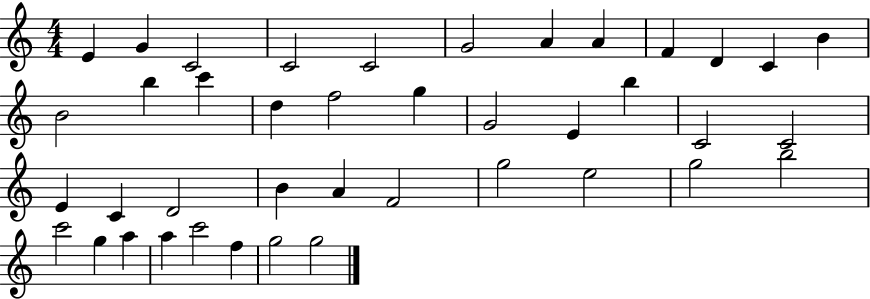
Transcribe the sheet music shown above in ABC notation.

X:1
T:
M:4/4
L:1/8
K:C
E2 G2 C4 | C4 C4 | G4 A2 A2 | F2 D2 C2 B2 |
B4 b2 c'2 | d2 f4 g2 | G4 E2 b2 | C4 C4 |
E2 C2 D4 | B2 A2 F4 | g4 e4 | g4 b4 |
c'4 g2 a2 | a2 c'4 f2 | g4 g4 |]